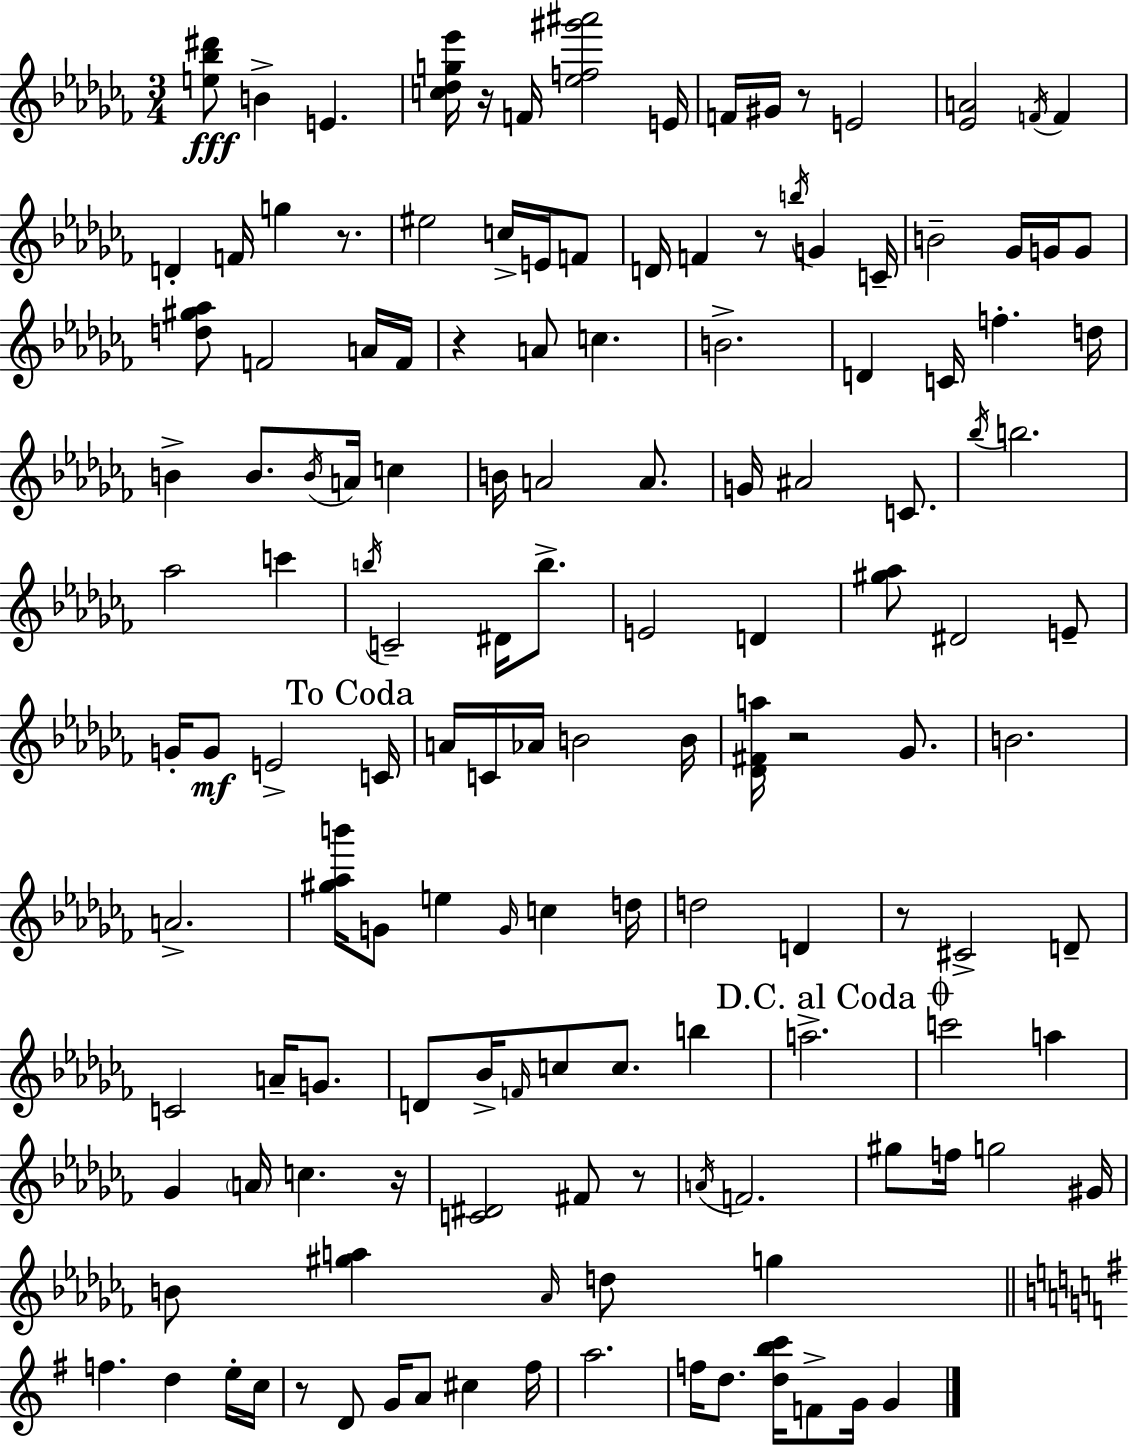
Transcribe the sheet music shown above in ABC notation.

X:1
T:
M:3/4
L:1/8
K:Abm
!fff![=eb^d'] !accent!=B2 =E3 | [=cd=ge']/2 z/2 =F/2 [e=f^g'^a']4 =E/2 | =F/2 ^G/2 z =E4 | [E=A]4 {/=F/2} =F2 |
.=D2 =F/2 =g2 z3/2 | ^e4 !accent!=c/2 =E/2 =F | =D/2 =F2 z {/=b/2} =G2 !tenuto!=C/2 | !tenuto!=B4 G/2 =G/2 =G |
[=d^ga] =F4 =A/2 =F/2 | z2 =A =c3 | !accent!=B6 | =D2 =C/2 .=f3 =d/2 |
!accent!=B2 =B3/2 {/=B/2} =A/2 =c2 | =B/2 =A4 =A3/2 | =G/2 ^A4 =C3/2 | {/b/2} =b6 |
a4 =c'2 | {/=b/2} !tenuto!=C4 ^D/2 !accent!=b3/2 | =E4 =D2 | [^ga] ^D4 !tenuto!=E |
.=G/2 !mf!=G !accent!=E4 =C/2 "^To Coda"| =A/2 =C/2 _A/2 =B4 =B/2 | [D^F=a]/2 z4 G3/2 | =B6 |
!accent!=A6 | [^ga=b']/2 =G =e2 {=G/2} =c2 =d/2 | =d4 =D2 | z !accent!^C4 !tenuto!=D |
=C4 !tenuto!=A/2 =G3/2 | =D !accent!B/2 {=F/2} =c =c3/2 =b2 | !accent!=a6 "^D.C. al Coda"| !coda!=c'4 =a2 |
G2 =A/2 =c3 z/2 | [=C^D]4 ^F z | {/=A/2} =F6 | ^g =f/2 =g4 ^G/2 |
=B [^g=a]2 {_A/2} =d =g2 ||
K:G
=f3 d2 .e/2 c/2 | z D G/2 A ^c2 f/2 | a6 | =f/2 d3/2 [dbc']/2 !accent!=F G/2 G2 |]